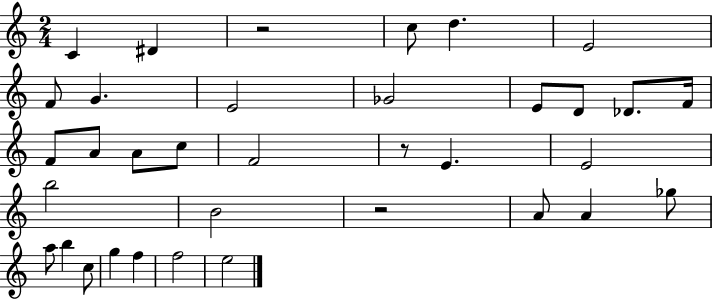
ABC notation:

X:1
T:
M:2/4
L:1/8
K:C
C2 ^D2 | z4 | c d3 | E4 |
F G3 | E4 | _G4 | E D _D3/2 F/2 |
F A A c | F4 | z E3 | E4 |
b4 | B4 | z4 | A A2 _g |
a b2 c | g2 f2 | f4 | e4 |]